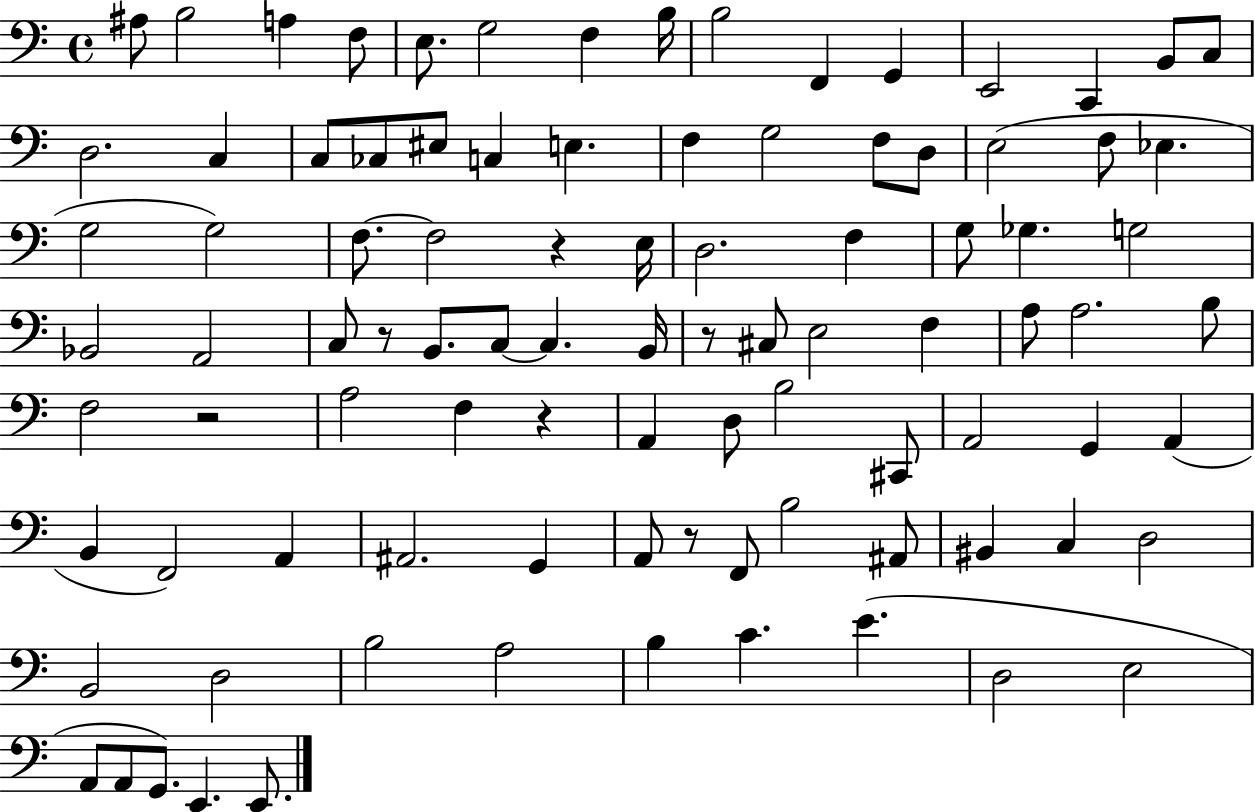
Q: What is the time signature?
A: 4/4